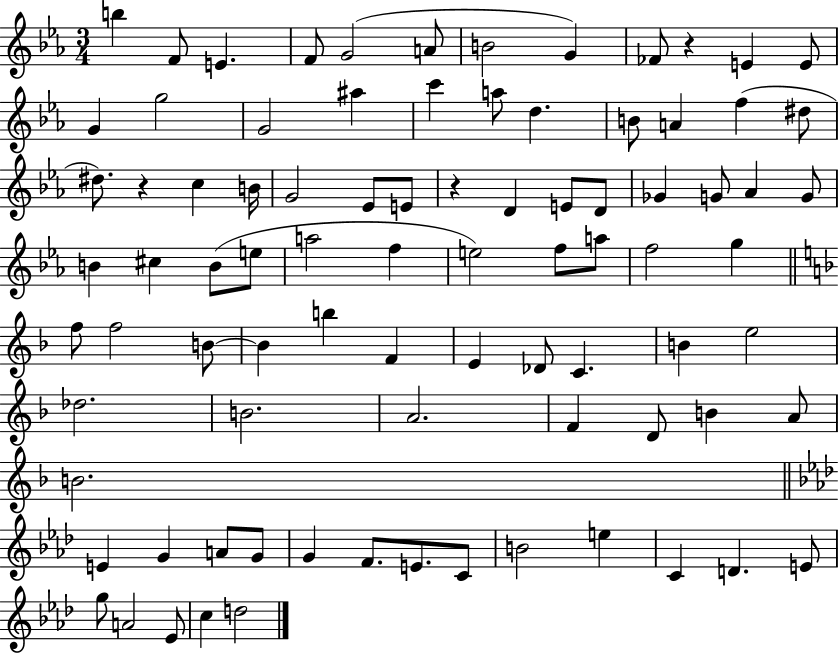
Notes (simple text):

B5/q F4/e E4/q. F4/e G4/h A4/e B4/h G4/q Fb4/e R/q E4/q E4/e G4/q G5/h G4/h A#5/q C6/q A5/e D5/q. B4/e A4/q F5/q D#5/e D#5/e. R/q C5/q B4/s G4/h Eb4/e E4/e R/q D4/q E4/e D4/e Gb4/q G4/e Ab4/q G4/e B4/q C#5/q B4/e E5/e A5/h F5/q E5/h F5/e A5/e F5/h G5/q F5/e F5/h B4/e B4/q B5/q F4/q E4/q Db4/e C4/q. B4/q E5/h Db5/h. B4/h. A4/h. F4/q D4/e B4/q A4/e B4/h. E4/q G4/q A4/e G4/e G4/q F4/e. E4/e. C4/e B4/h E5/q C4/q D4/q. E4/e G5/e A4/h Eb4/e C5/q D5/h